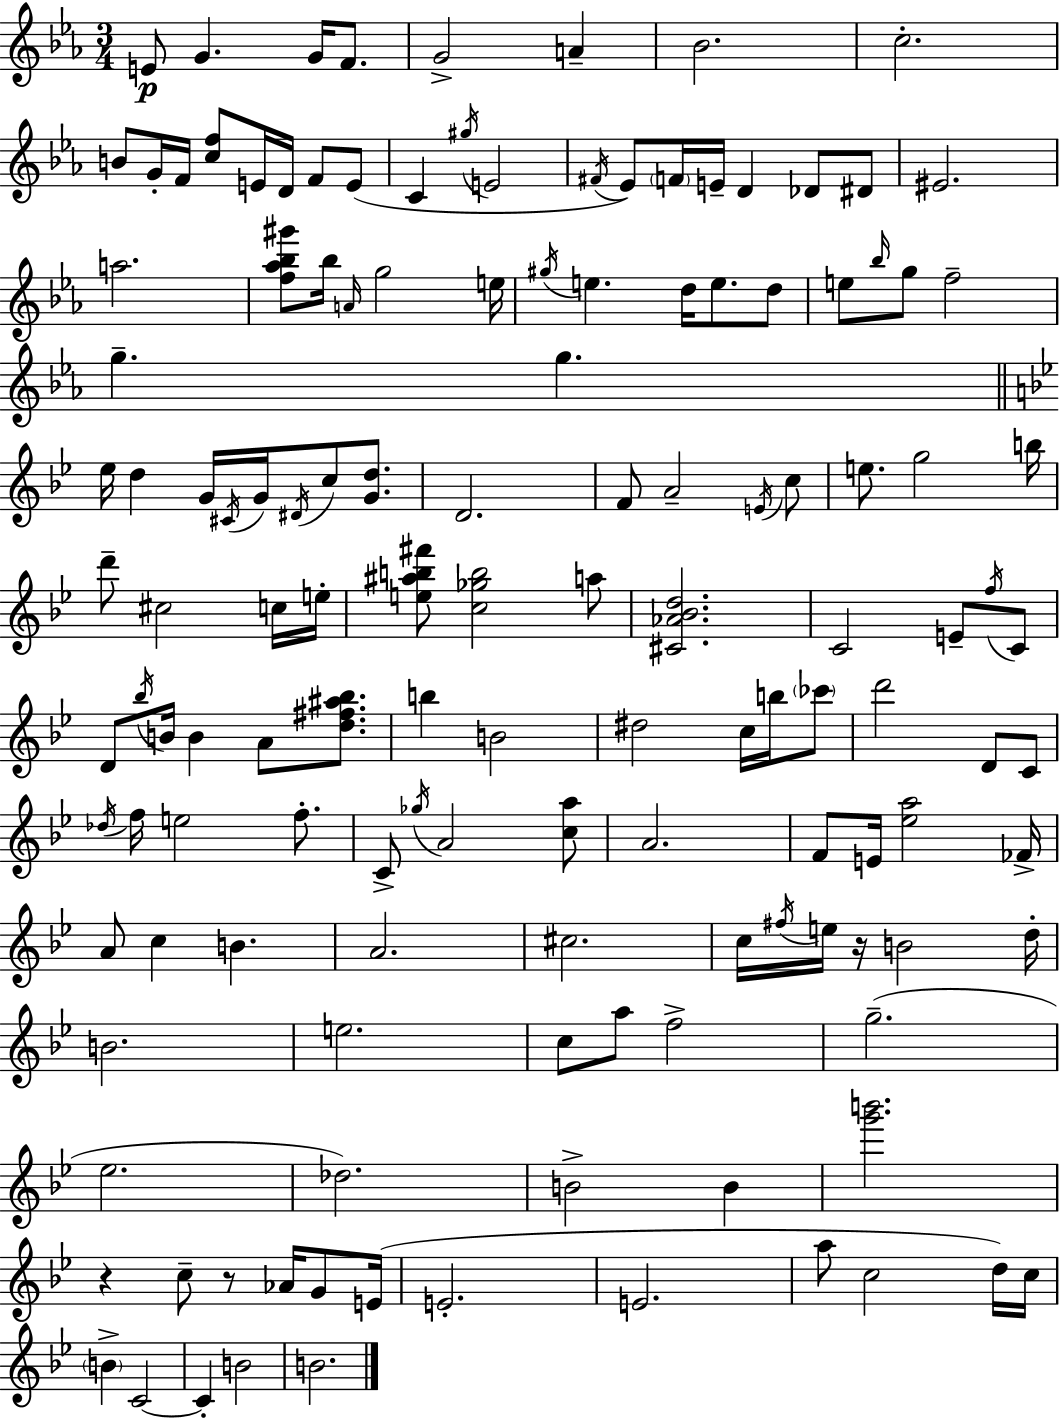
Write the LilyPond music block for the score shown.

{
  \clef treble
  \numericTimeSignature
  \time 3/4
  \key ees \major
  e'8\p g'4. g'16 f'8. | g'2-> a'4-- | bes'2. | c''2.-. | \break b'8 g'16-. f'16 <c'' f''>8 e'16 d'16 f'8 e'8( | c'4 \acciaccatura { gis''16 } e'2 | \acciaccatura { fis'16 }) ees'8 \parenthesize f'16 e'16-- d'4 des'8 dis'8 | eis'2. | \break a''2. | <f'' aes'' bes'' gis'''>8 bes''16 \grace { a'16 } g''2 e''16 | \acciaccatura { gis''16 } e''4. d''16 e''8. d''8 | e''8 \grace { bes''16 } g''8 f''2-- | \break g''4.-- g''4. | \bar "||" \break \key bes \major ees''16 d''4 g'16 \acciaccatura { cis'16 } g'16 \acciaccatura { dis'16 } c''8 <g' d''>8. | d'2. | f'8 a'2-- \acciaccatura { e'16 } c''8 | e''8. g''2 b''16 | \break d'''8-- cis''2 c''16 e''16-. | <e'' ais'' b'' fis'''>8 <c'' ges'' b''>2 a''8 | <cis' aes' bes' d''>2. | c'2 e'8-- \acciaccatura { f''16 } c'8 | \break d'8 \acciaccatura { bes''16 } b'16 b'4 a'8 <d'' fis'' ais'' bes''>8. | b''4 b'2 | dis''2 c''16 b''16 \parenthesize ces'''8 | d'''2 d'8 c'8 | \break \acciaccatura { des''16 } f''16 e''2 f''8.-. | c'8-> \acciaccatura { ges''16 } a'2 <c'' a''>8 | a'2. | f'8 e'16 <ees'' a''>2 fes'16-> | \break a'8 c''4 b'4. | a'2. | cis''2. | c''16 \acciaccatura { fis''16 } e''16 r16 b'2 d''16-. | \break b'2. | e''2. | c''8 a''8 f''2-> | g''2.--( | \break ees''2. | des''2.) | b'2-> b'4 | <g''' b'''>2. | \break r4 c''8-- r8 aes'16 g'8 e'16( | e'2.-. | e'2. | a''8 c''2 d''16) c''16 | \break \parenthesize b'4-> c'2~ | c'4-. b'2 | b'2. | \bar "|."
}